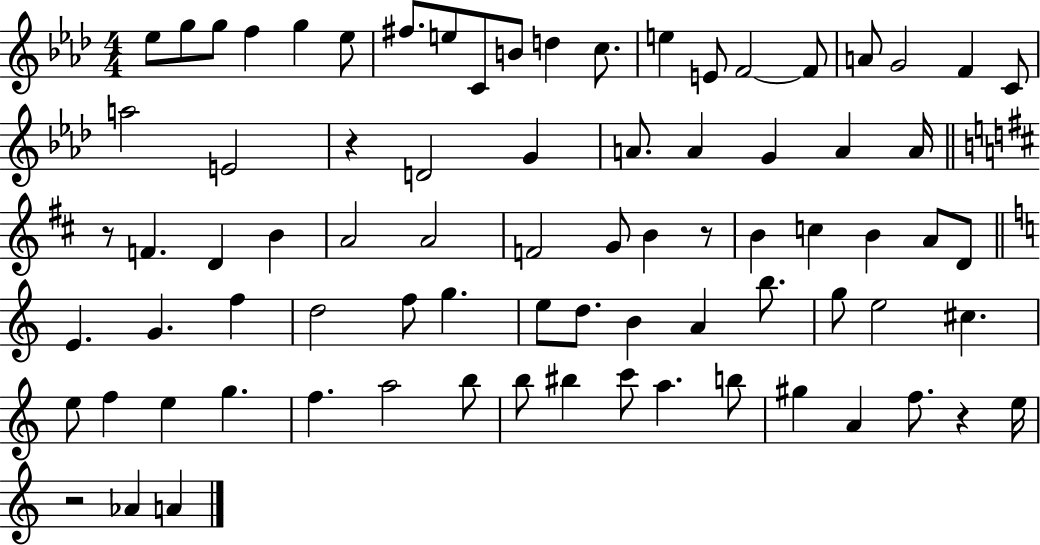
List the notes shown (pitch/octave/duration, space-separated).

Eb5/e G5/e G5/e F5/q G5/q Eb5/e F#5/e. E5/e C4/e B4/e D5/q C5/e. E5/q E4/e F4/h F4/e A4/e G4/h F4/q C4/e A5/h E4/h R/q D4/h G4/q A4/e. A4/q G4/q A4/q A4/s R/e F4/q. D4/q B4/q A4/h A4/h F4/h G4/e B4/q R/e B4/q C5/q B4/q A4/e D4/e E4/q. G4/q. F5/q D5/h F5/e G5/q. E5/e D5/e. B4/q A4/q B5/e. G5/e E5/h C#5/q. E5/e F5/q E5/q G5/q. F5/q. A5/h B5/e B5/e B#5/q C6/e A5/q. B5/e G#5/q A4/q F5/e. R/q E5/s R/h Ab4/q A4/q